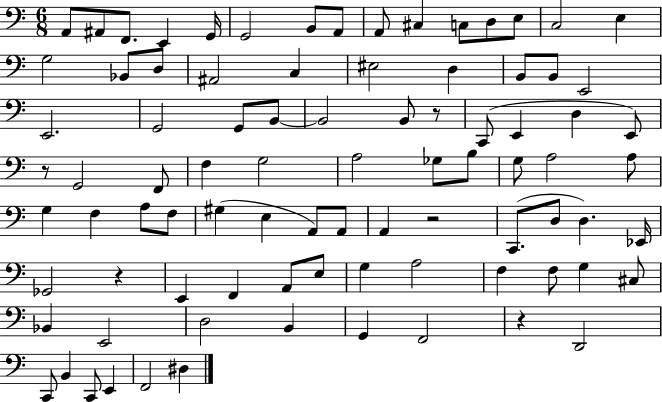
{
  \clef bass
  \numericTimeSignature
  \time 6/8
  \key c \major
  a,8 ais,8 f,8. e,4 g,16 | g,2 b,8 a,8 | a,8 cis4 c8 d8 e8 | c2 e4 | \break g2 bes,8 d8 | ais,2 c4 | eis2 d4 | b,8 b,8 e,2 | \break e,2. | g,2 g,8 b,8~ | b,2 b,8 r8 | c,8( e,4 d4 e,8) | \break r8 g,2 f,8 | f4 g2 | a2 ges8 b8 | g8 a2 a8 | \break g4 f4 a8 f8 | gis4( e4 a,8) a,8 | a,4 r2 | c,8.( d8 d4.) ees,16 | \break ges,2 r4 | e,4 f,4 a,8 e8 | g4 a2 | f4 f8 g4 cis8 | \break bes,4 e,2 | d2 b,4 | g,4 f,2 | r4 d,2 | \break c,8 b,4 c,8 e,4 | f,2 dis4 | \bar "|."
}